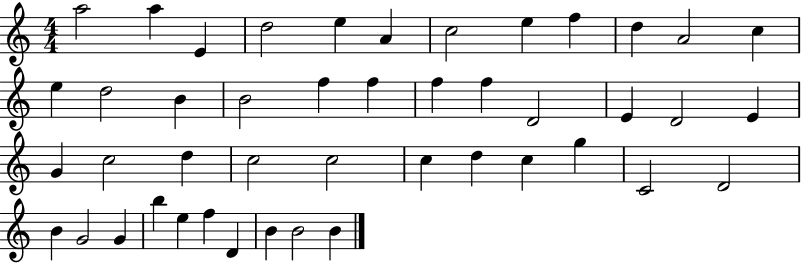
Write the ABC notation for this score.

X:1
T:
M:4/4
L:1/8
K:C
a4 a2 E2 | d4 e2 A2 | c4 e2 f2 | d2 A4 c2 |
e2 d4 B2 | B4 f2 f2 | f2 f2 D4 | E2 D4 E2 |
G2 c4 d2 | c4 c4 | c2 d2 c2 g2 | C4 D4 |
B2 G4 G2 | b2 e2 f2 D2 | B2 B4 B2 |]